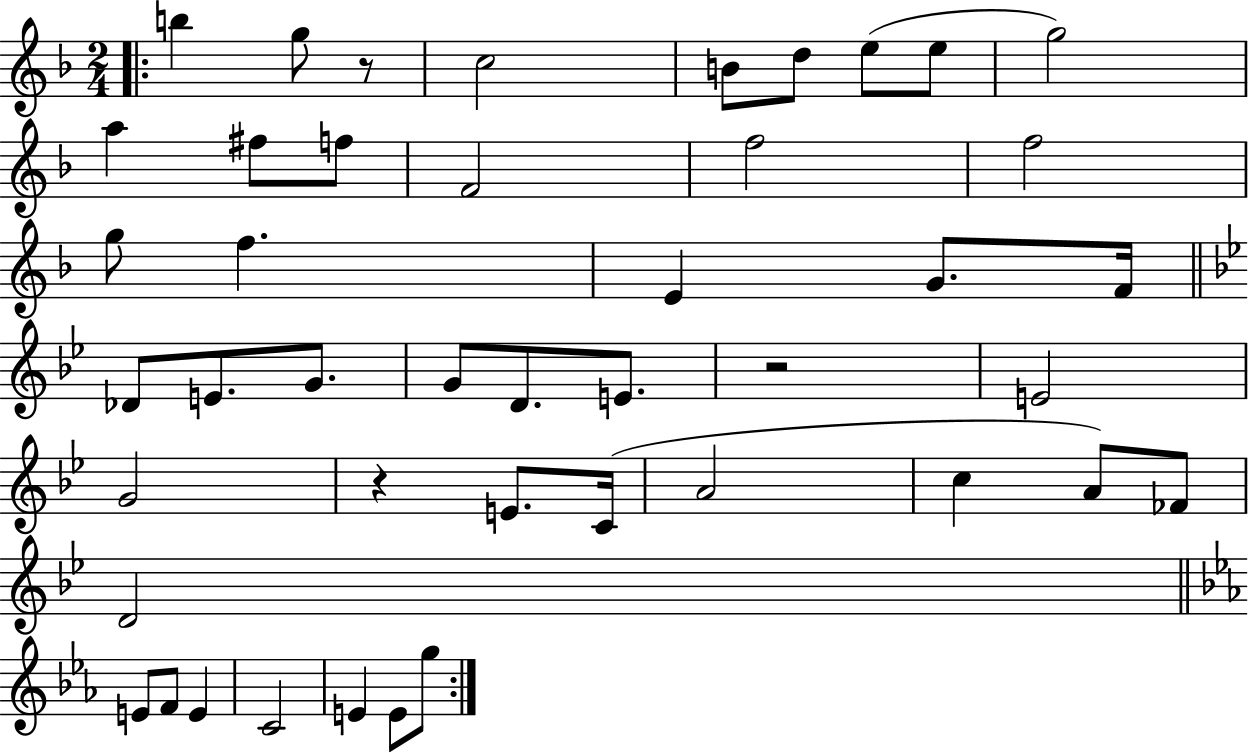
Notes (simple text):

B5/q G5/e R/e C5/h B4/e D5/e E5/e E5/e G5/h A5/q F#5/e F5/e F4/h F5/h F5/h G5/e F5/q. E4/q G4/e. F4/s Db4/e E4/e. G4/e. G4/e D4/e. E4/e. R/h E4/h G4/h R/q E4/e. C4/s A4/h C5/q A4/e Fb4/e D4/h E4/e F4/e E4/q C4/h E4/q E4/e G5/e